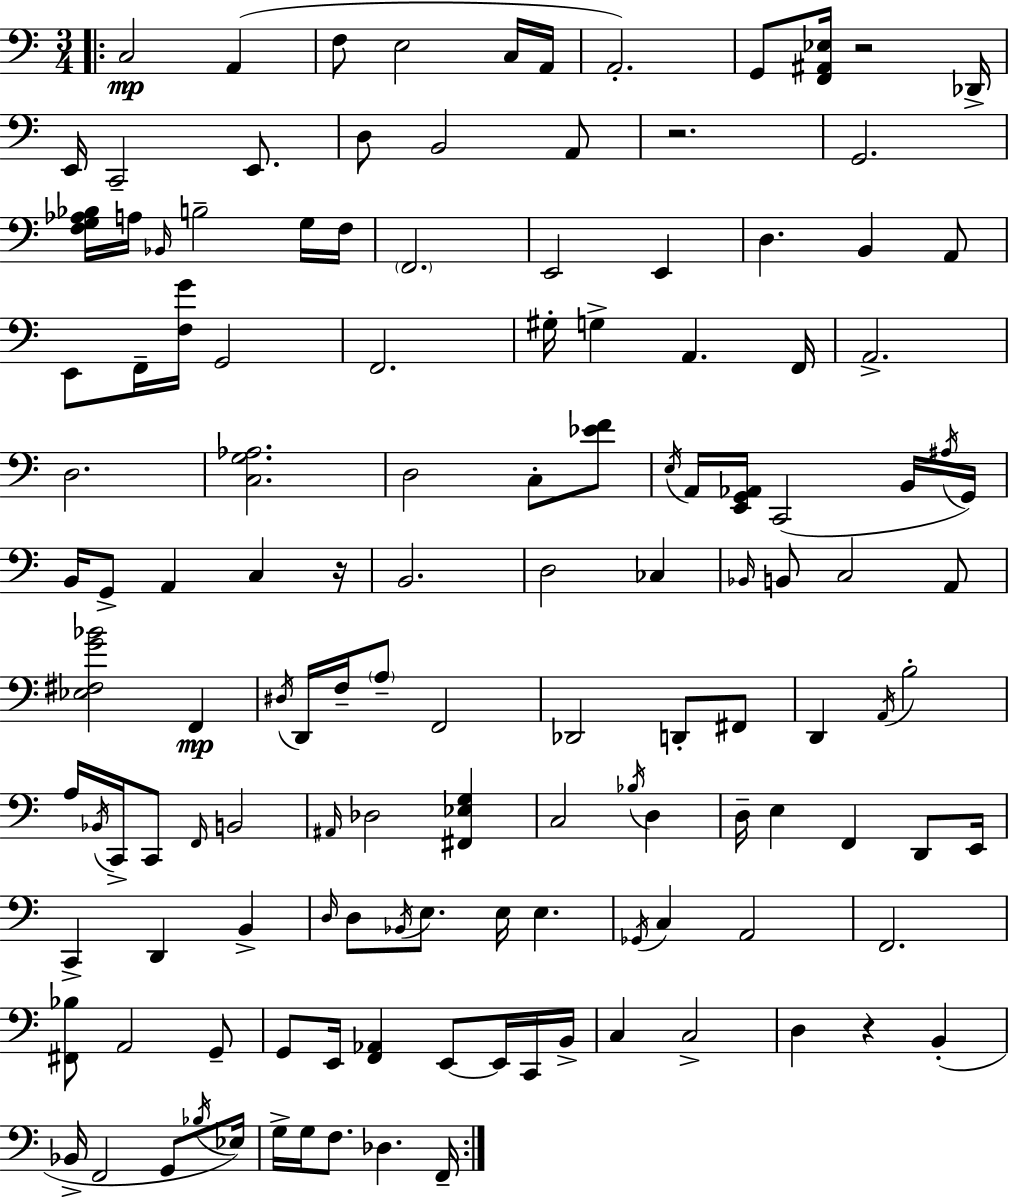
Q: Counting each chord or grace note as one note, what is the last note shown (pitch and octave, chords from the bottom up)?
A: F2